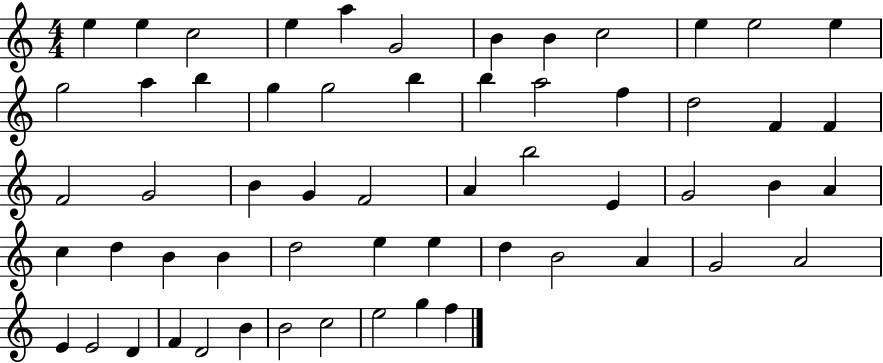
X:1
T:
M:4/4
L:1/8
K:C
e2 e2 c4 | e2 a2 G4 | B2 B2 c4 | e2 e4 e2 |
g4 a2 b2 | g2 g4 b2 | b2 a4 f2 | d4 F2 F2 |
F4 G4 | B2 G2 F4 | A2 b4 E2 | G4 B2 A2 |
c2 d2 B2 B2 | d4 e2 e2 | d2 B4 A2 | G4 A4 |
E2 E4 D2 | F2 D4 B2 | B4 c4 | e4 g2 f2 |]